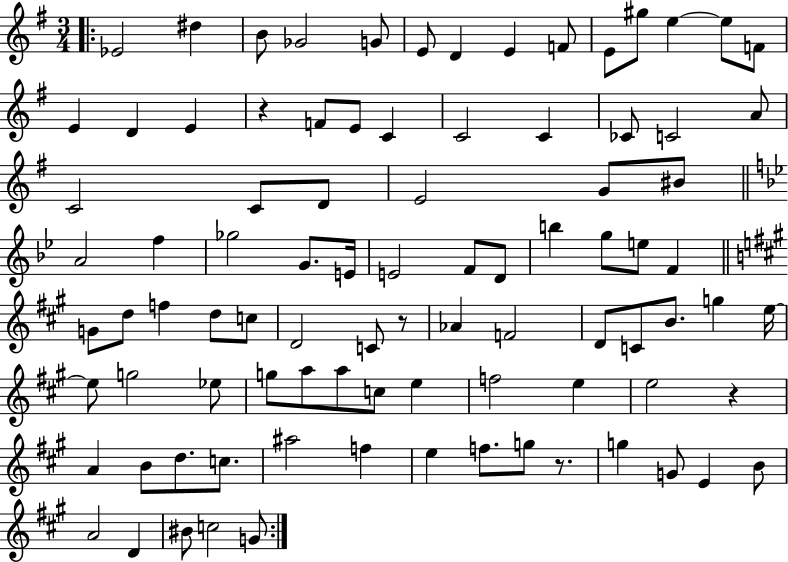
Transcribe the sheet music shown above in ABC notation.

X:1
T:
M:3/4
L:1/8
K:G
|: _E4 ^d2 | B _G4 =G | E D2 E2 =F | E ^g e2- e =F |
E2 D2 E2 | z2 =F E C2 | C4 C2 | _C =C4 A |
C4 C D | E4 G ^B ||
K:Gm
A4 f2 | _g4 =G3/2 =E/2 | =E4 F D | =b2 g =e F2 ||
K:A
=G d =f2 d =c | D4 =C z | _A2 =F4 | D =C B3/2 =g2 e/2- |
e =g4 _e | =g a a =c e2 | =f4 e2 | e4 z2 |
A2 B d3/2 =c3/2 | ^a4 =f2 | e2 =f3/2 =g z3/2 | =g2 =G E2 B |
A4 D2 | ^B =c4 =G :|